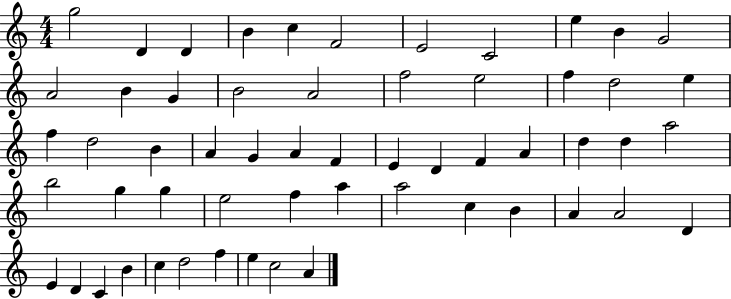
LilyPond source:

{
  \clef treble
  \numericTimeSignature
  \time 4/4
  \key c \major
  g''2 d'4 d'4 | b'4 c''4 f'2 | e'2 c'2 | e''4 b'4 g'2 | \break a'2 b'4 g'4 | b'2 a'2 | f''2 e''2 | f''4 d''2 e''4 | \break f''4 d''2 b'4 | a'4 g'4 a'4 f'4 | e'4 d'4 f'4 a'4 | d''4 d''4 a''2 | \break b''2 g''4 g''4 | e''2 f''4 a''4 | a''2 c''4 b'4 | a'4 a'2 d'4 | \break e'4 d'4 c'4 b'4 | c''4 d''2 f''4 | e''4 c''2 a'4 | \bar "|."
}